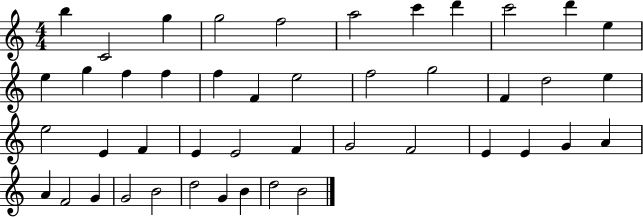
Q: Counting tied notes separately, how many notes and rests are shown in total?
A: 45